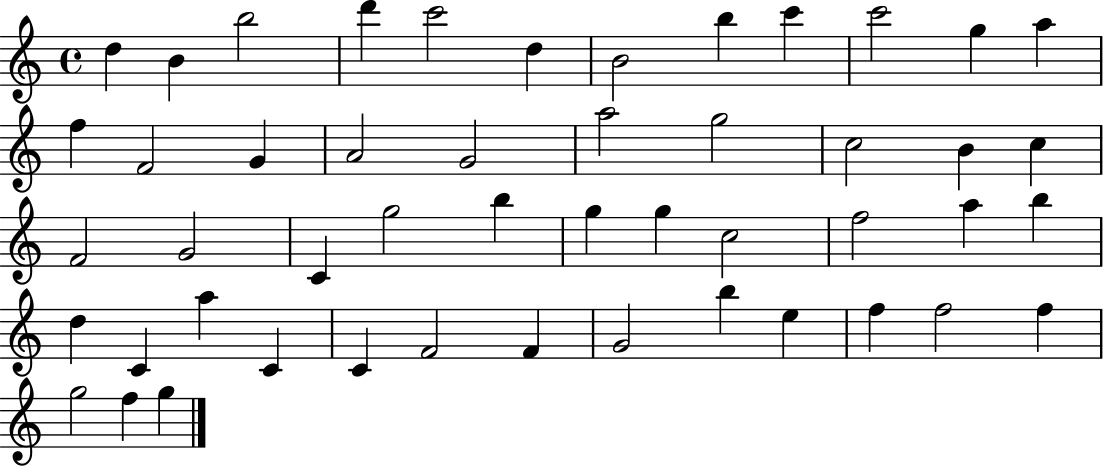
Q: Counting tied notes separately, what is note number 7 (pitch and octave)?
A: B4